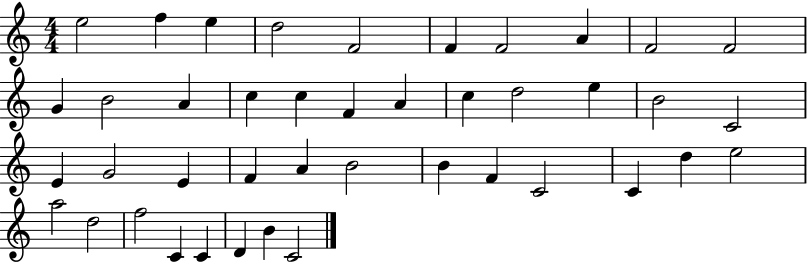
{
  \clef treble
  \numericTimeSignature
  \time 4/4
  \key c \major
  e''2 f''4 e''4 | d''2 f'2 | f'4 f'2 a'4 | f'2 f'2 | \break g'4 b'2 a'4 | c''4 c''4 f'4 a'4 | c''4 d''2 e''4 | b'2 c'2 | \break e'4 g'2 e'4 | f'4 a'4 b'2 | b'4 f'4 c'2 | c'4 d''4 e''2 | \break a''2 d''2 | f''2 c'4 c'4 | d'4 b'4 c'2 | \bar "|."
}